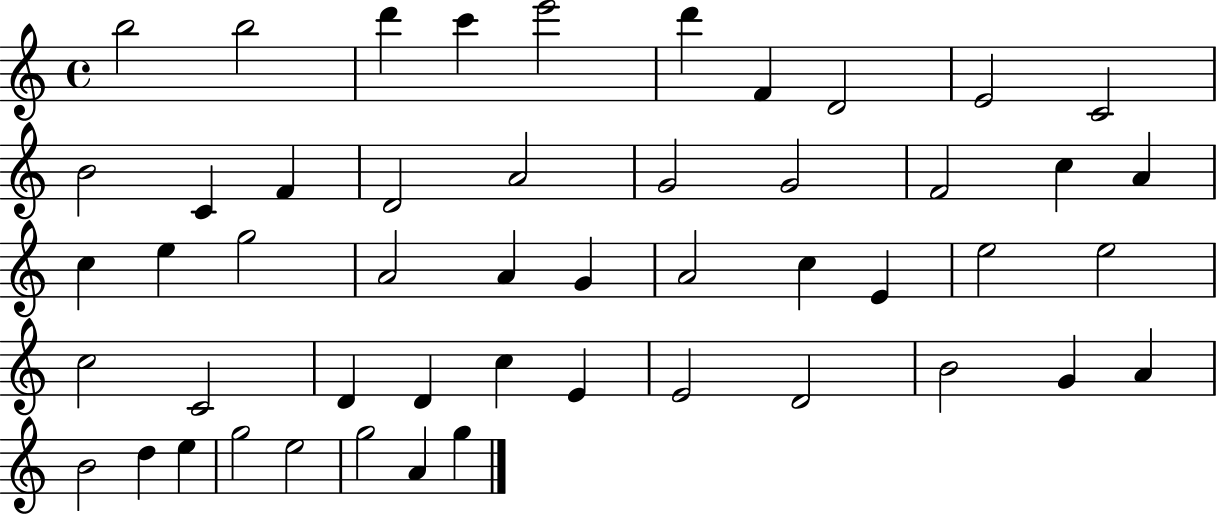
{
  \clef treble
  \time 4/4
  \defaultTimeSignature
  \key c \major
  b''2 b''2 | d'''4 c'''4 e'''2 | d'''4 f'4 d'2 | e'2 c'2 | \break b'2 c'4 f'4 | d'2 a'2 | g'2 g'2 | f'2 c''4 a'4 | \break c''4 e''4 g''2 | a'2 a'4 g'4 | a'2 c''4 e'4 | e''2 e''2 | \break c''2 c'2 | d'4 d'4 c''4 e'4 | e'2 d'2 | b'2 g'4 a'4 | \break b'2 d''4 e''4 | g''2 e''2 | g''2 a'4 g''4 | \bar "|."
}